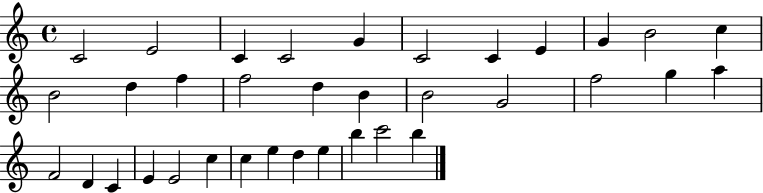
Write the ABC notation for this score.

X:1
T:
M:C
L:1/8
K:C
C4 E4 | C2 C4 G2 | C4 C2 E2 | G2 B4 c2 |
B4 d2 f2 | f4 d2 B2 | B4 G4 | f4 g2 a2 |
F4 D2 C2 | E2 E4 c2 | c2 e2 d2 e2 | b2 c'4 b2 |]